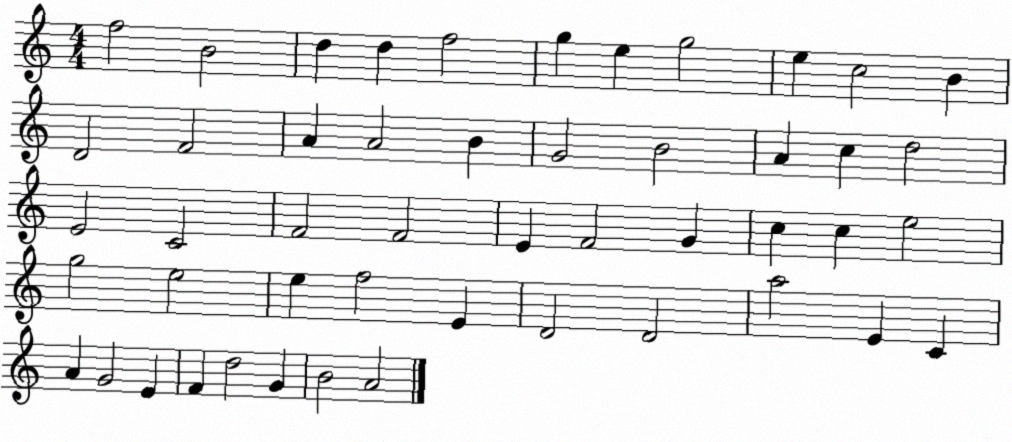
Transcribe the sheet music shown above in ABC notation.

X:1
T:
M:4/4
L:1/8
K:C
f4 B4 | d2 d2 f4 | g2 e2 g4 | e2 c4 B2 |
D4 F4 | A2 A4 B2 | G4 B4 | A2 c2 d4 |
E4 C4 | F4 F4 | E2 F4 G2 | c2 c2 e4 |
g4 e4 | e2 f4 E2 | D4 D4 | a4 E2 C2 |
A2 G4 E2 | F2 d4 G2 | B4 A4 |]